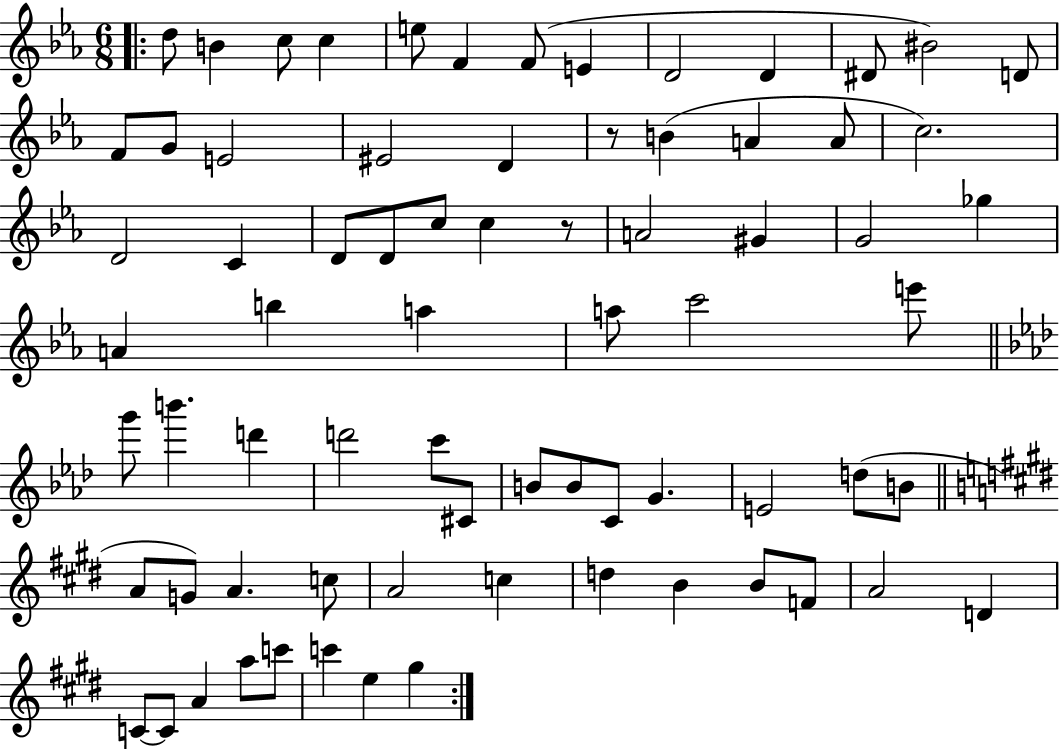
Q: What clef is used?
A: treble